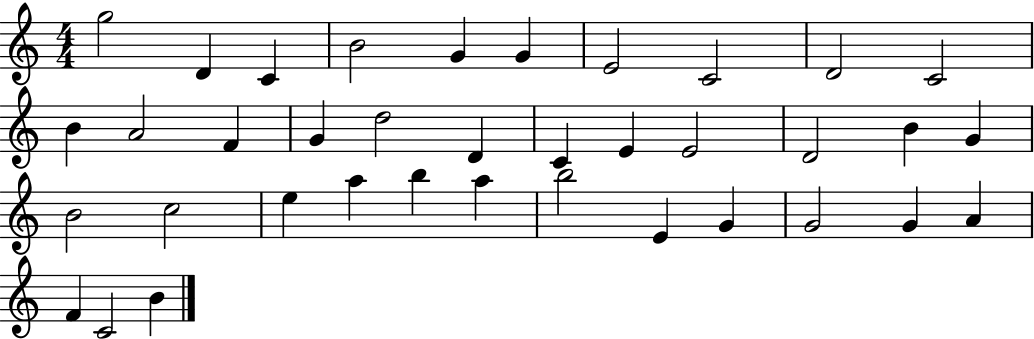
{
  \clef treble
  \numericTimeSignature
  \time 4/4
  \key c \major
  g''2 d'4 c'4 | b'2 g'4 g'4 | e'2 c'2 | d'2 c'2 | \break b'4 a'2 f'4 | g'4 d''2 d'4 | c'4 e'4 e'2 | d'2 b'4 g'4 | \break b'2 c''2 | e''4 a''4 b''4 a''4 | b''2 e'4 g'4 | g'2 g'4 a'4 | \break f'4 c'2 b'4 | \bar "|."
}